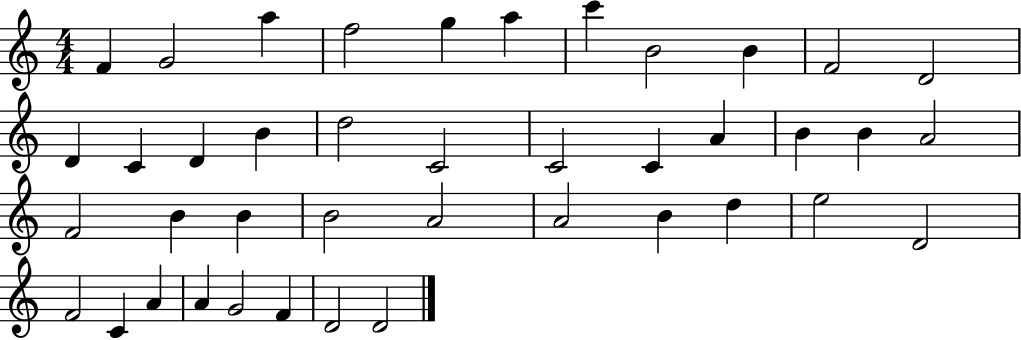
{
  \clef treble
  \numericTimeSignature
  \time 4/4
  \key c \major
  f'4 g'2 a''4 | f''2 g''4 a''4 | c'''4 b'2 b'4 | f'2 d'2 | \break d'4 c'4 d'4 b'4 | d''2 c'2 | c'2 c'4 a'4 | b'4 b'4 a'2 | \break f'2 b'4 b'4 | b'2 a'2 | a'2 b'4 d''4 | e''2 d'2 | \break f'2 c'4 a'4 | a'4 g'2 f'4 | d'2 d'2 | \bar "|."
}